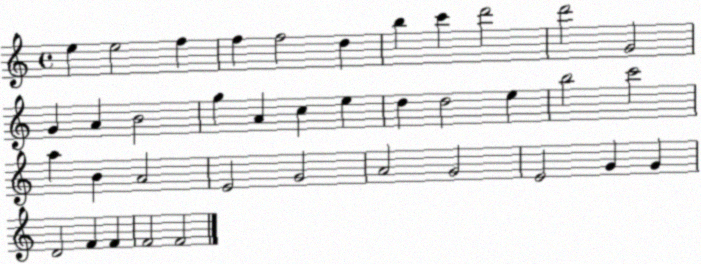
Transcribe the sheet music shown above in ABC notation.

X:1
T:
M:C
L:1/8
K:C
e2 e4 f2 | f2 f4 d2 | b2 c'2 d'4 | d'4 G4 |
G2 A2 B4 | g2 A2 c2 e2 | d2 d4 e2 | b4 c'4 |
a2 B2 A4 | E4 G4 | A4 G4 | E4 G2 G2 |
D4 F2 F2 | F4 F4 |]